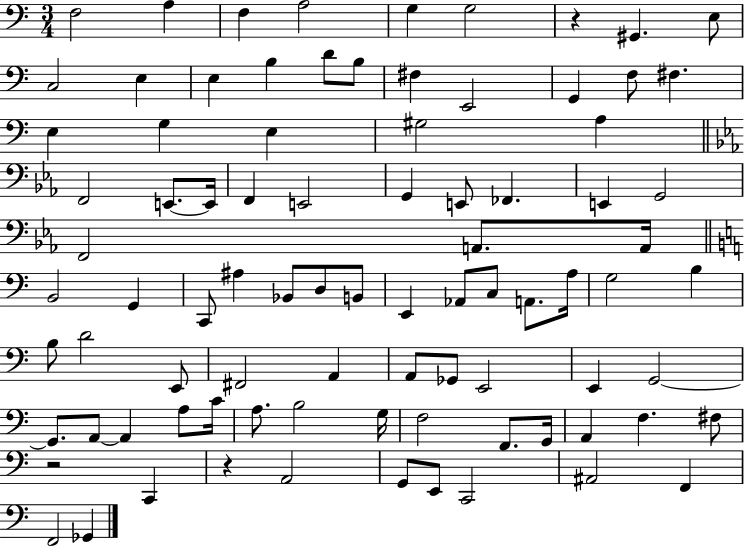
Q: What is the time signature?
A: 3/4